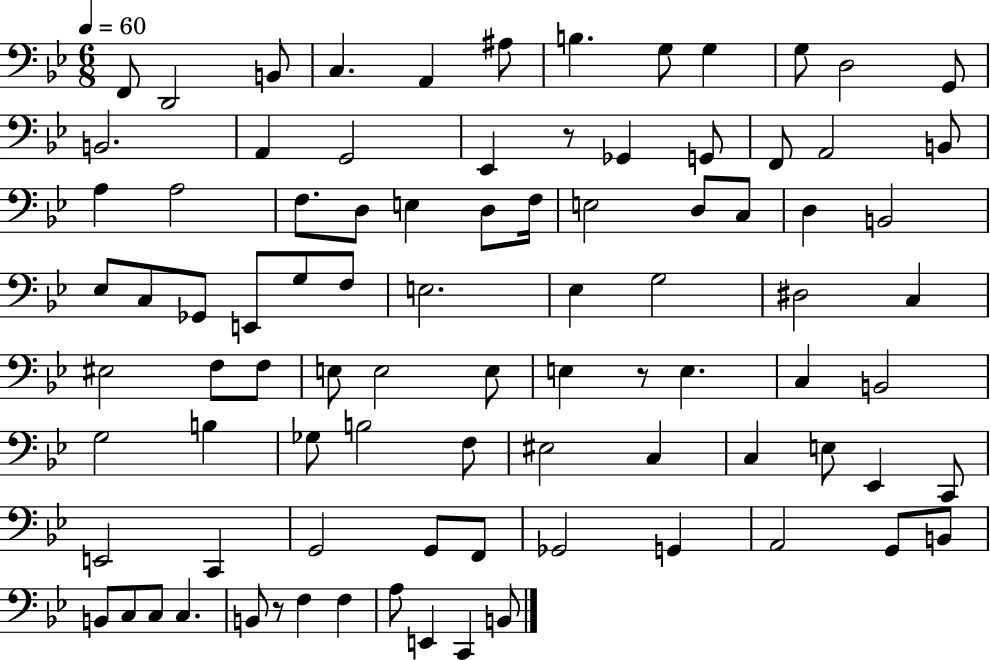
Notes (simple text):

F2/e D2/h B2/e C3/q. A2/q A#3/e B3/q. G3/e G3/q G3/e D3/h G2/e B2/h. A2/q G2/h Eb2/q R/e Gb2/q G2/e F2/e A2/h B2/e A3/q A3/h F3/e. D3/e E3/q D3/e F3/s E3/h D3/e C3/e D3/q B2/h Eb3/e C3/e Gb2/e E2/e G3/e F3/e E3/h. Eb3/q G3/h D#3/h C3/q E#3/h F3/e F3/e E3/e E3/h E3/e E3/q R/e E3/q. C3/q B2/h G3/h B3/q Gb3/e B3/h F3/e E#3/h C3/q C3/q E3/e Eb2/q C2/e E2/h C2/q G2/h G2/e F2/e Gb2/h G2/q A2/h G2/e B2/e B2/e C3/e C3/e C3/q. B2/e R/e F3/q F3/q A3/e E2/q C2/q B2/e